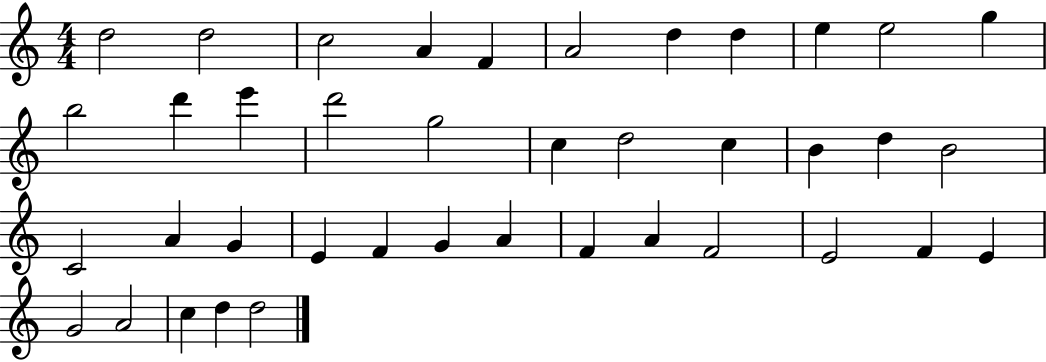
D5/h D5/h C5/h A4/q F4/q A4/h D5/q D5/q E5/q E5/h G5/q B5/h D6/q E6/q D6/h G5/h C5/q D5/h C5/q B4/q D5/q B4/h C4/h A4/q G4/q E4/q F4/q G4/q A4/q F4/q A4/q F4/h E4/h F4/q E4/q G4/h A4/h C5/q D5/q D5/h